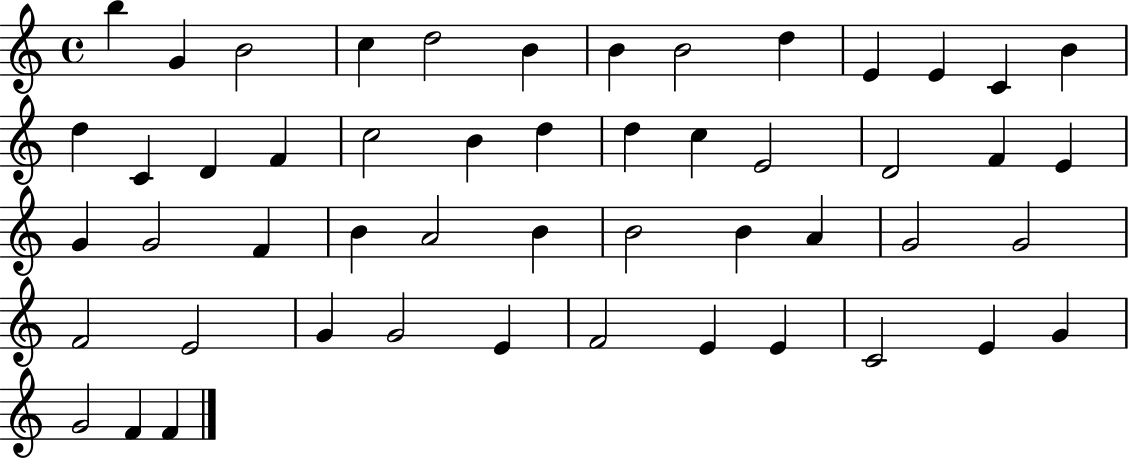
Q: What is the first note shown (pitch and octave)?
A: B5